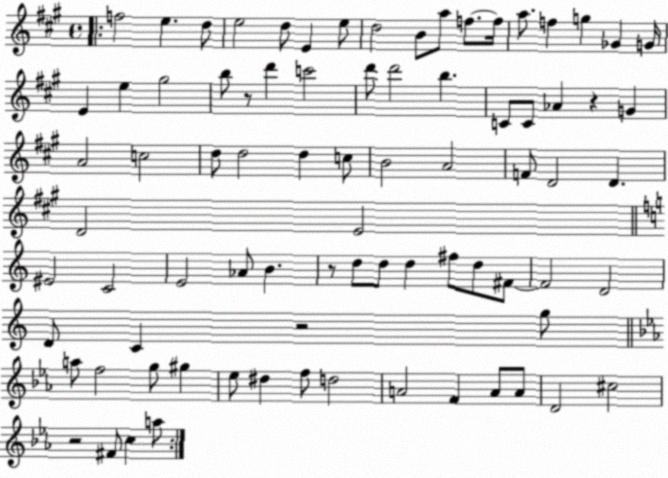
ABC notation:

X:1
T:
M:C
L:1/8
K:A
|: =f4 e3 d | e4 d E2 e | d4 B a =f3/2- =f/2 | a3/2 =f2 =g2 _G2 =G/2 |
E2 e2 g4 | b z d'2 =c'4 | d' d'4 b3 | =C =C _A2 z2 =G2 |
A4 =c4 | d d4 d2 =c | B4 A4 | =F D4 D3 |
D4 E4 ||
K:C
^E4 C4 | E4 _A B3 | z d d d2 ^f d ^F- | ^F4 D4 |
D C2 z4 g ||
K:Cm
=a f4 g ^g2 | e ^d2 f =d4 | =A4 F2 =A =A | D4 ^c4 |
z4 ^F c2 =a :|